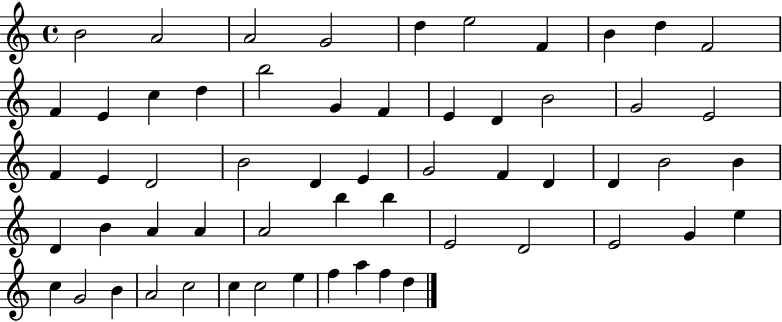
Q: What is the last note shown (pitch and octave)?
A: D5